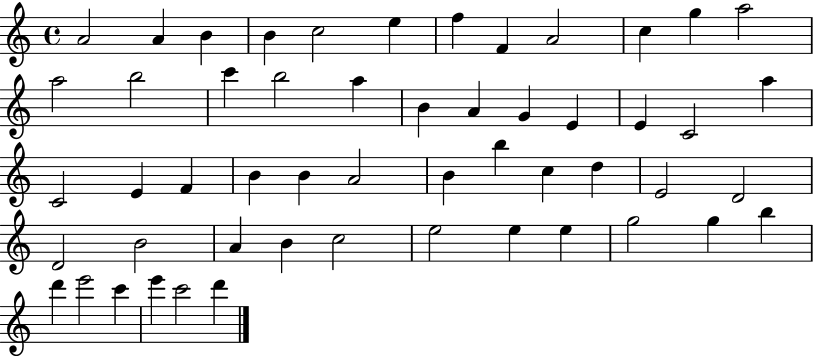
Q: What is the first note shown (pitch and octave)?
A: A4